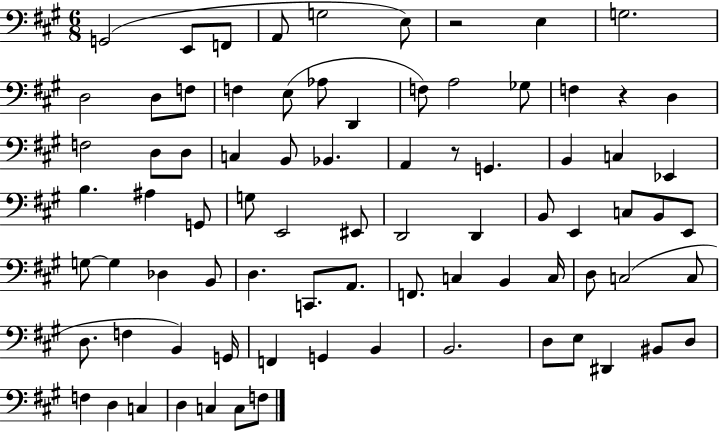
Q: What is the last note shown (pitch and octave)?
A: F3